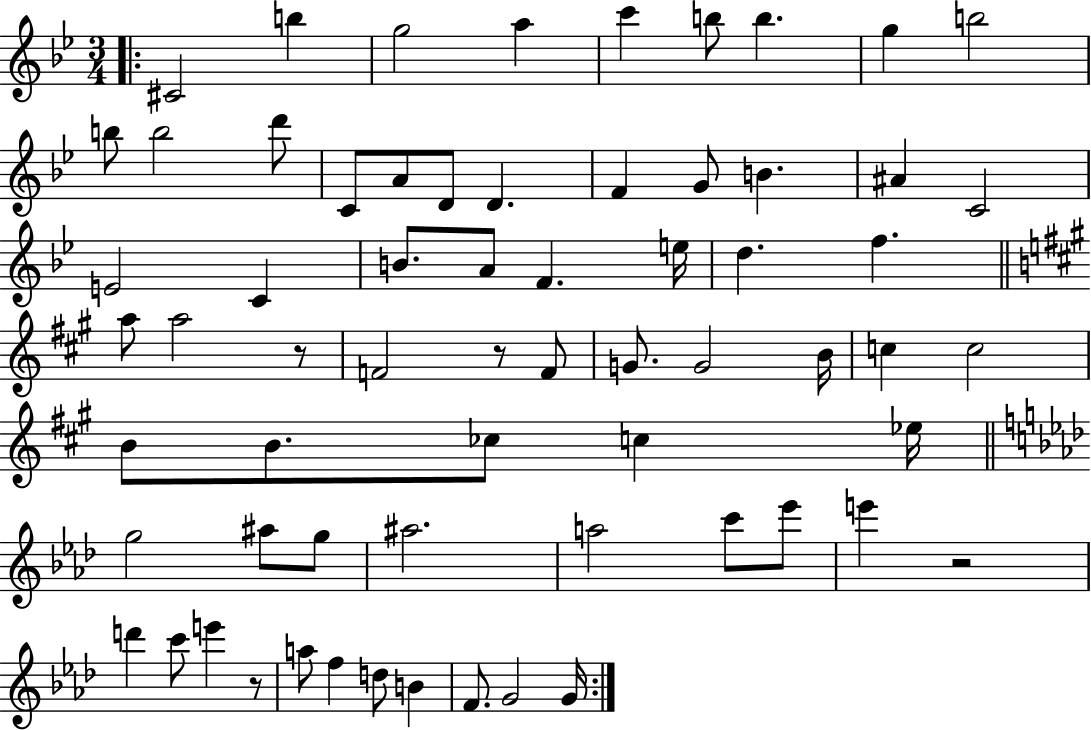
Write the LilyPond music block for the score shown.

{
  \clef treble
  \numericTimeSignature
  \time 3/4
  \key bes \major
  \repeat volta 2 { \bar ".|:" cis'2 b''4 | g''2 a''4 | c'''4 b''8 b''4. | g''4 b''2 | \break b''8 b''2 d'''8 | c'8 a'8 d'8 d'4. | f'4 g'8 b'4. | ais'4 c'2 | \break e'2 c'4 | b'8. a'8 f'4. e''16 | d''4. f''4. | \bar "||" \break \key a \major a''8 a''2 r8 | f'2 r8 f'8 | g'8. g'2 b'16 | c''4 c''2 | \break b'8 b'8. ces''8 c''4 ees''16 | \bar "||" \break \key aes \major g''2 ais''8 g''8 | ais''2. | a''2 c'''8 ees'''8 | e'''4 r2 | \break d'''4 c'''8 e'''4 r8 | a''8 f''4 d''8 b'4 | f'8. g'2 g'16 | }
}